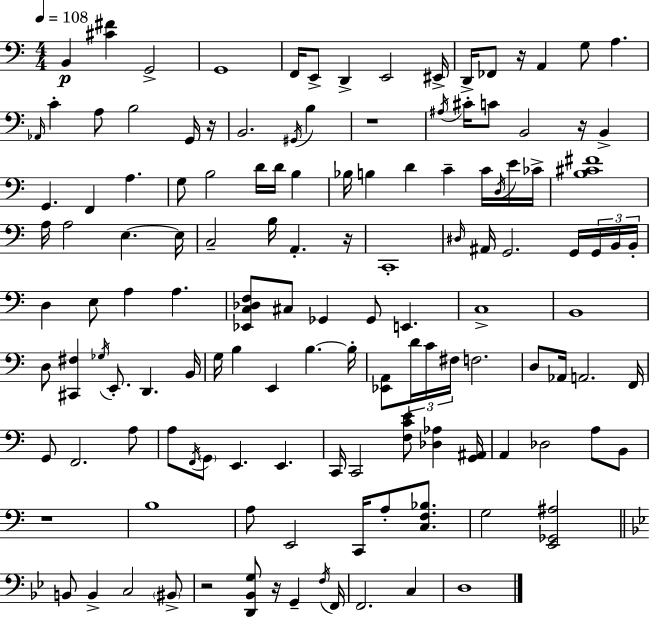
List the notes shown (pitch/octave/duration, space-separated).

B2/q [C#4,F#4]/q G2/h G2/w F2/s E2/e D2/q E2/h E#2/s D2/s Fb2/e R/s A2/q G3/e A3/q. {Ab2/s} C4/q A3/e B3/h G2/s R/s B2/h. {G#2/s} B3/q R/w {A#3/s} C#4/s C4/e B2/h R/s B2/q G2/q. F2/q A3/q. G3/e B3/h D4/s D4/s B3/q Bb3/s B3/q D4/q C4/q C4/s {D3/s} E4/s Cb4/s [B3,C#4,F#4]/w A3/s A3/h E3/q. E3/s C3/h B3/s A2/q. R/s C2/w {D#3/s} A#2/s G2/h. G2/s 3(G2/s B2/s B2/s) D3/q E3/e A3/q A3/q. [Eb2,C3,Db3,F3]/e C#3/e Gb2/q Gb2/e E2/q. C3/w B2/w D3/e [C#2,F#3]/q {Gb3/s} E2/e. D2/q. B2/s G3/s B3/q E2/q B3/q. B3/s [Eb2,A2]/e 3(D4/s C4/s F#3/s) F3/h. D3/e Ab2/s A2/h. F2/s G2/e F2/h. A3/e A3/e {F2/s} G2/e E2/q. E2/q. C2/s C2/h [F3,C4,E4]/e [Db3,Ab3]/q [G2,A#2]/s A2/q Db3/h A3/e B2/e R/w B3/w A3/e E2/h C2/s A3/e [C3,F3,Bb3]/e. G3/h [E2,Gb2,A#3]/h B2/e B2/q C3/h B#2/e R/h [D2,Bb2,G3]/e R/s G2/q {F3/s} F2/s F2/h. C3/q D3/w